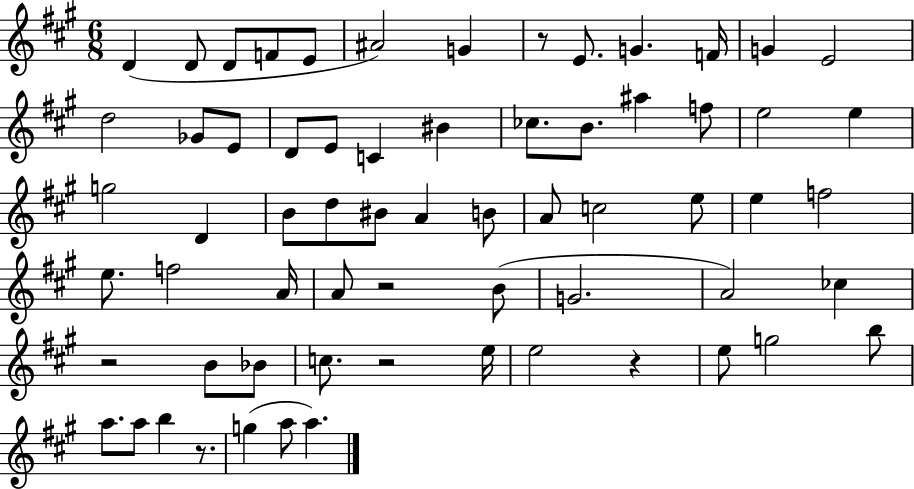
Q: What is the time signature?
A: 6/8